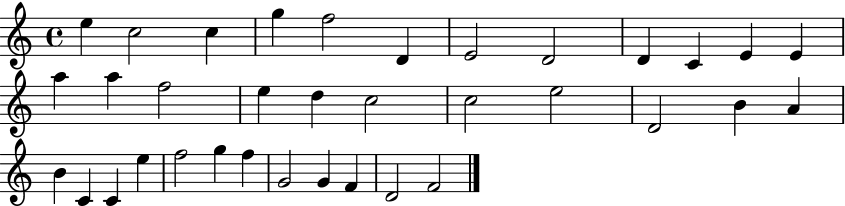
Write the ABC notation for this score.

X:1
T:
M:C
L:1/8
K:C
e2 c4 c2 | g2 f4 D2 | E4 D4 | D2 C2 E2 E2 |
a2 a2 f4 | e2 d2 c4 | c4 e4 | D4 B2 A2 |
B2 C2 C2 e2 | f4 g2 f2 | G4 G2 F2 | D4 F4 |]